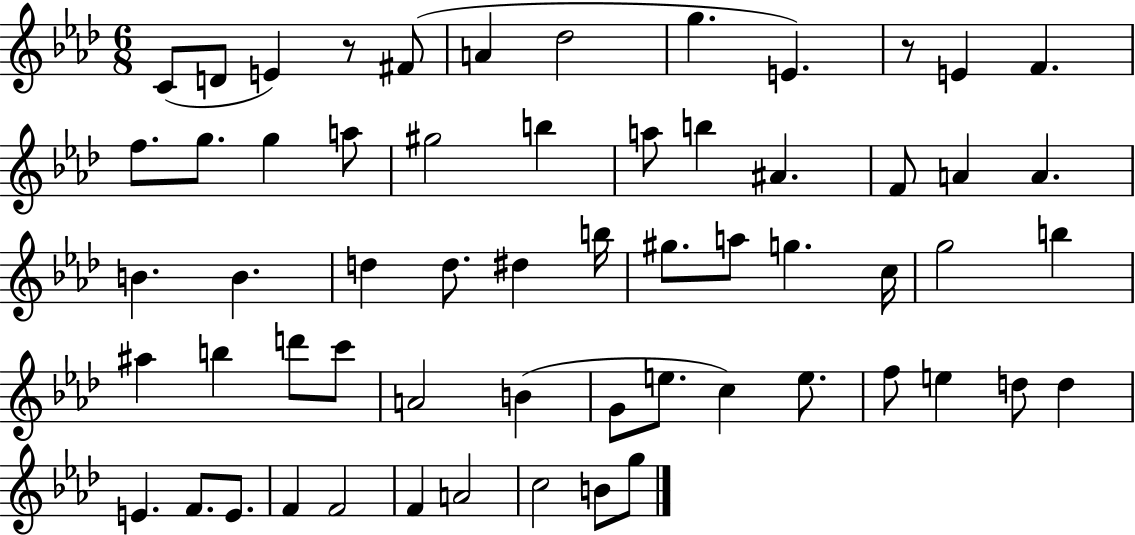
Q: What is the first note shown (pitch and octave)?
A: C4